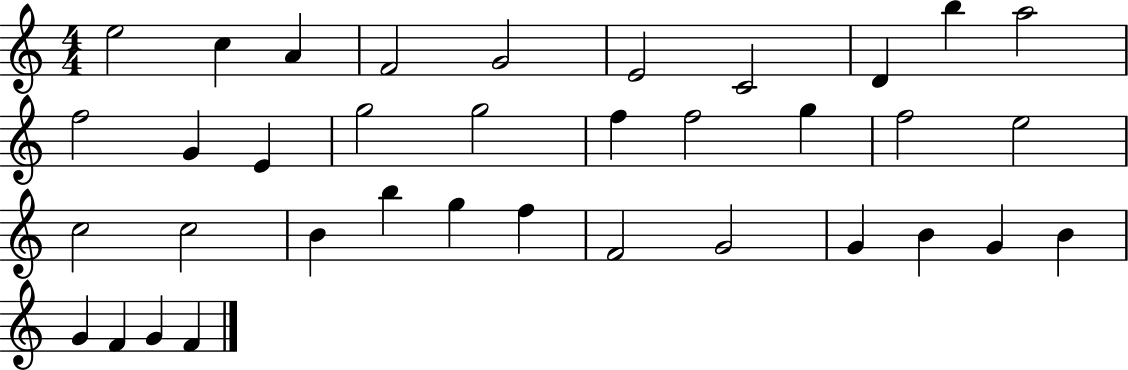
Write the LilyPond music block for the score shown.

{
  \clef treble
  \numericTimeSignature
  \time 4/4
  \key c \major
  e''2 c''4 a'4 | f'2 g'2 | e'2 c'2 | d'4 b''4 a''2 | \break f''2 g'4 e'4 | g''2 g''2 | f''4 f''2 g''4 | f''2 e''2 | \break c''2 c''2 | b'4 b''4 g''4 f''4 | f'2 g'2 | g'4 b'4 g'4 b'4 | \break g'4 f'4 g'4 f'4 | \bar "|."
}